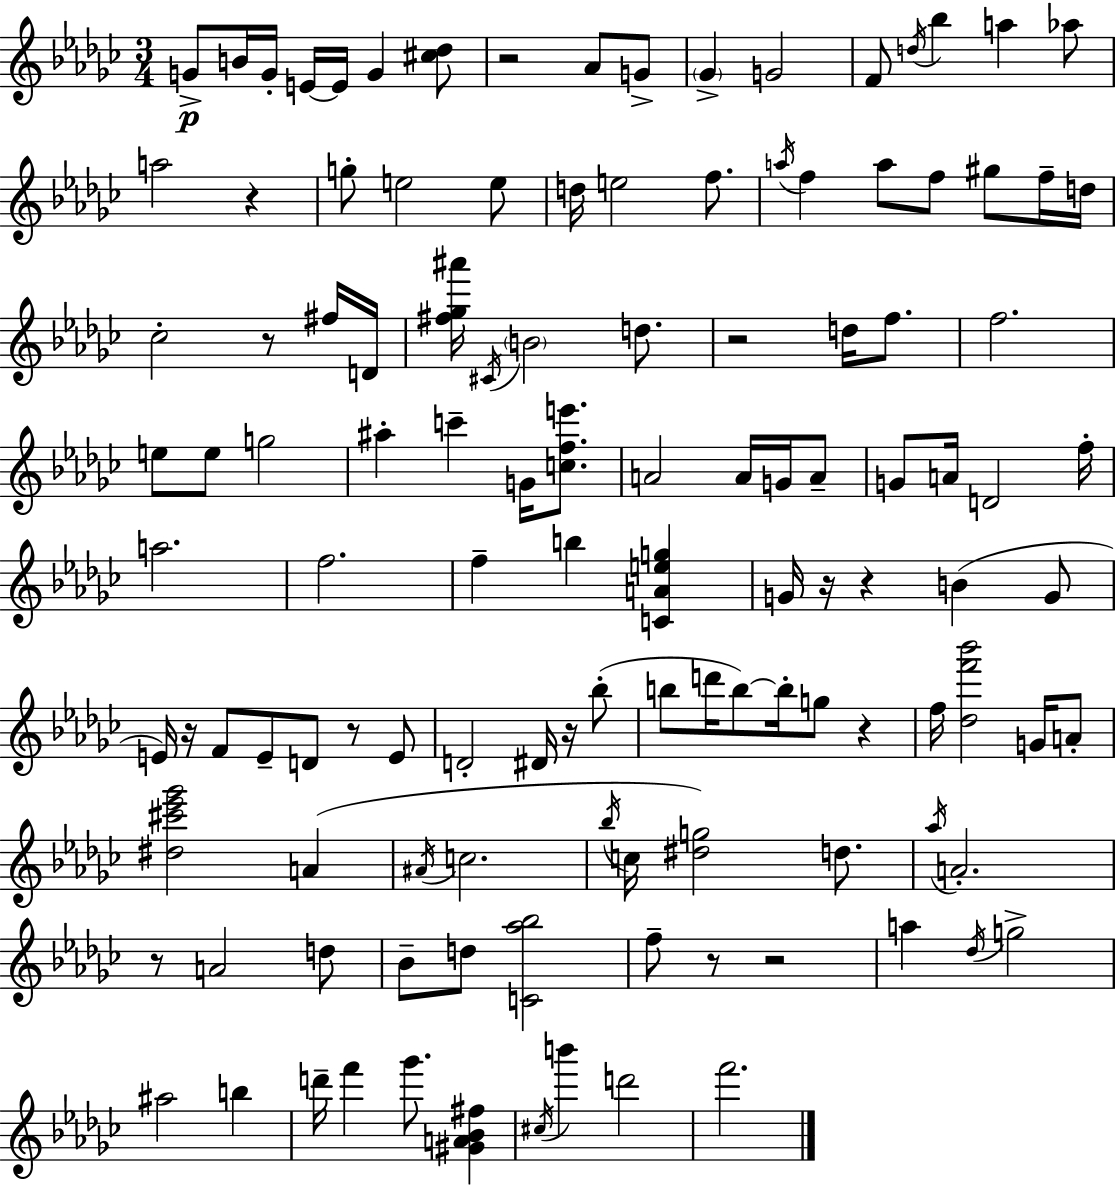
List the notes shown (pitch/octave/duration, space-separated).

G4/e B4/s G4/s E4/s E4/s G4/q [C#5,Db5]/e R/h Ab4/e G4/e Gb4/q G4/h F4/e {D5/s} Bb5/q A5/q Ab5/e A5/h R/q G5/e E5/h E5/e D5/s E5/h F5/e. {A5/s} F5/q A5/e F5/e G#5/e F5/s D5/s Cb5/h R/e F#5/s D4/s [F#5,Gb5,A#6]/s {C#4/s} B4/h D5/e. R/h D5/s F5/e. F5/h. E5/e E5/e G5/h A#5/q C6/q G4/s [C5,F5,E6]/e. A4/h A4/s G4/s A4/e G4/e A4/s D4/h F5/s A5/h. F5/h. F5/q B5/q [C4,A4,E5,G5]/q G4/s R/s R/q B4/q G4/e E4/s R/s F4/e E4/e D4/e R/e E4/e D4/h D#4/s R/s Bb5/e B5/e D6/s B5/e B5/s G5/e R/q F5/s [Db5,F6,Bb6]/h G4/s A4/e [D#5,C#6,Eb6,Gb6]/h A4/q {A#4/s} C5/h. {Bb5/s} C5/s [D#5,G5]/h D5/e. {Ab5/s} A4/h. R/e A4/h D5/e Bb4/e D5/e [C4,Ab5,Bb5]/h F5/e R/e R/h A5/q {Db5/s} G5/h A#5/h B5/q D6/s F6/q Gb6/e. [G#4,A4,Bb4,F#5]/q {C#5/s} B6/q D6/h F6/h.